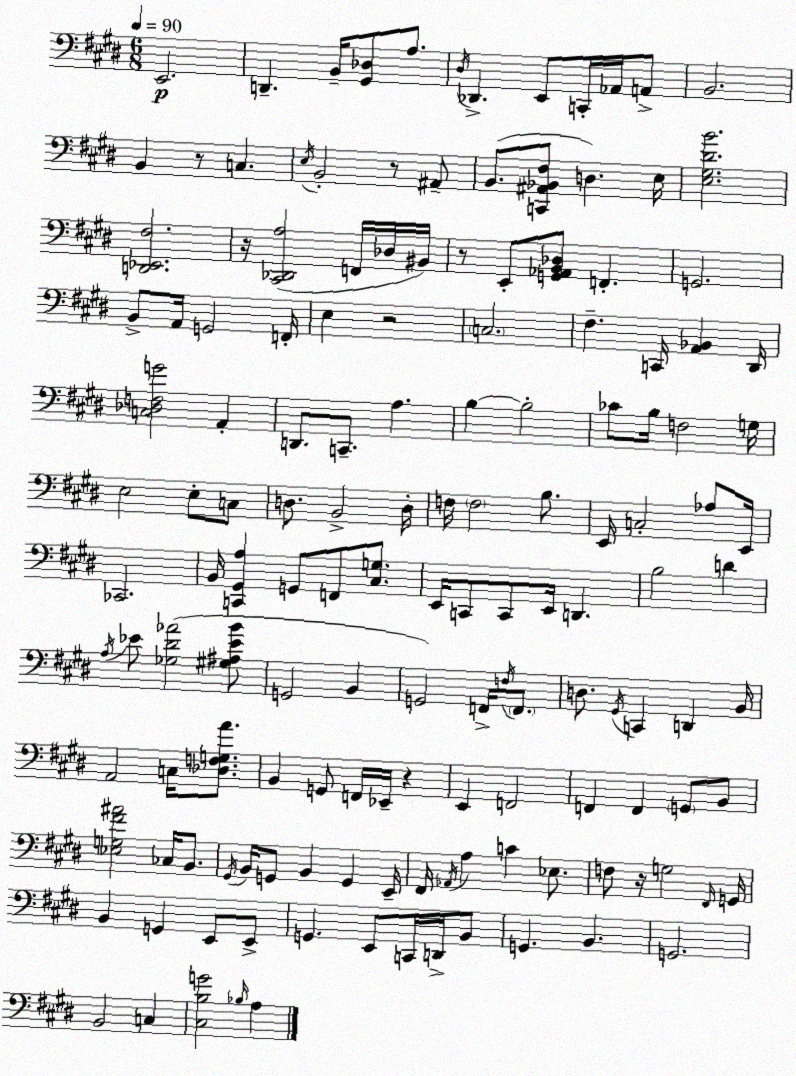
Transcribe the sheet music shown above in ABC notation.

X:1
T:
M:6/8
L:1/8
Q:1/4=90
K:E clef=bass
!p!E,,6 | !tenuto!=D,,3 !tenuto!B,,/2 [G,,_D,] A,3/2 | {/D,/2} !accent!_D,,3 E,, .=C,,/2 _A,,/2 !accent!=A,, | B,,6 |
B,,2 z =C,3 | {/E,/2} .B,,4 z !tenuto!^A,, | (B,,3/2 [=C,,^A,,_B,,F,] =D,3) E,/2 | [E,G,DB]6 |
[=D,,_E,,F,]6 | z/2 ([C,,_D,,A,]4 =F,,/2 _D,/2 ^B,,/2) | z .E,, [=G,,_A,,B,,_D,] .=F,,3 | =G,,6 |
!accent!B,, A,,/2 =G,,4 .=F,,/2 | E,2 z4 | =C,6 | !tenuto!F,3 =C,,/2 [A,,_B,,]2 D,,/2 |
[=C,_D,=F,=G]4 .A,,2 | =D,,3/2 !tenuto!=C,,3/2 A,3 | B,2- .B,4 | _C B,/2 =F,4 =G,/2 |
E,4 .E, =C, | =D,3/2 !accent!B,,4 .=D,/2 | =F,/2 =F,4 B,3/2 | E,,/2 .=C,4 _A, E,,/2 |
_C,,6 | B,,/2 [=C,,G,,A,]2 =G,, =F,, [^C,=G,]3/2 | E,,/2 =C,, =C,, E,,/2 =D,,3 | B,4 =D2 |
{/A,/2} _E ([_G,D_A]4 [^G,^A,_EB] | =G,,4 B,,2 | =G,,4) !accent!=F,,/2 {/=F,/2} =F,,3/2 | =D,3/2 {/G,,/2} =C,,2 =D,,2 B,,/2 |
A,,4 =C,/2 [_D,=F,=G,A]3/2 | B,,2 =G,, =F,,/2 !tenuto!_E,,/2 z2 | E,,2 =F,,4 | =F,,2 =F,,2 =G,, B,, |
[_E,=G,F^A]4 _C,/2 B,,3/2 | {/G,,/2} B,,/2 =G,, B,,2 =G,,2 !tenuto!E,,/2 | F,,/2 {/_A,,/2} =A,2 =C2 _E,3/2 | =F, z/2 =G,4 {^F,,/2} =G,,/2 |
B,,2 =G,,2 E,, !accent!E,, | =G,,3 E,, =C,,/2 !accent!=D,,/2 B,, | =G,,3 B,,3 | =G,,6 |
B,,4 =C,2 | [C,B,=G]4 {_B,/2} A,2 |]